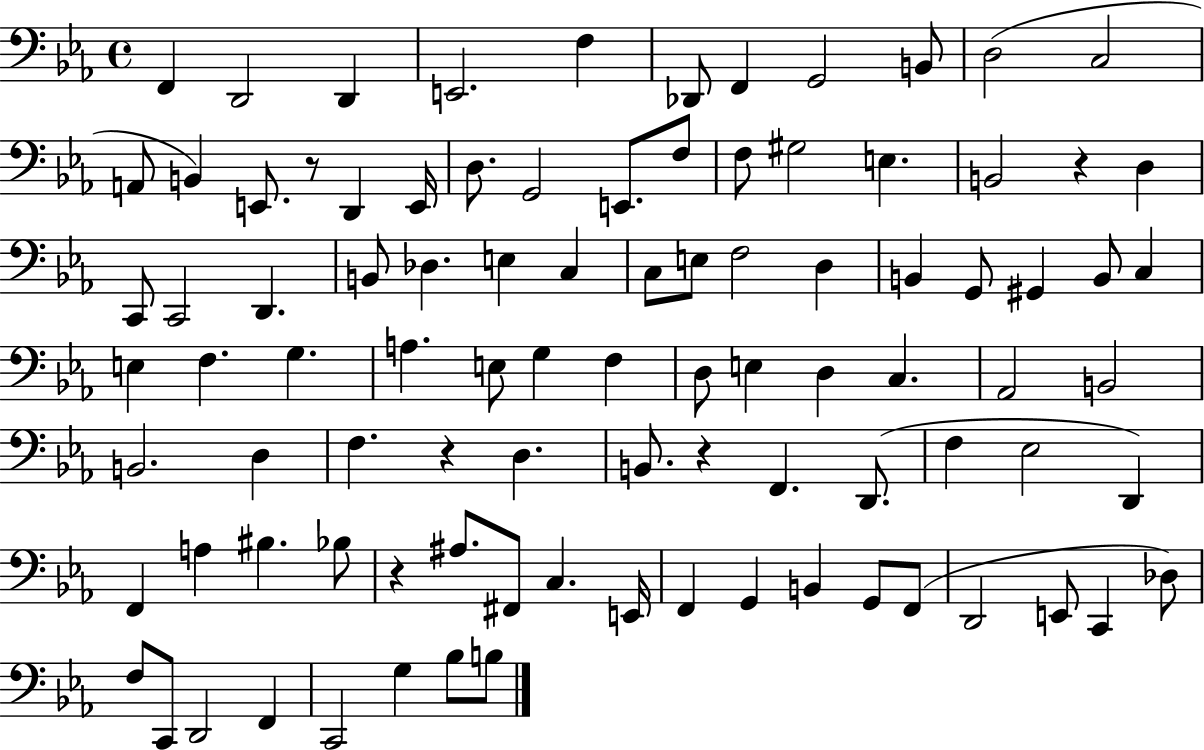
X:1
T:
M:C
L:1/8
K:Eb clef=bass
F,,2 D,,4 D,,2 | =E,,6 F,2 | _D,, F,,2 G,,4 =B,, | (D,4 C,4 |
=A,, =B,,2) =E,,3/2 z D,,2 =E,,/2 | D,3/2 G,,4 =E,,3/2 F, | F, ^G,4 =E,3 | =B,,4 z2 D,2 |
C,, C,,4 D,,3 | =B,, _D,3 =E,2 C,2 | C, =E, F,4 D,2 | =B,,2 G,, ^G,,2 =B,, C,2 |
=E,2 F,3 G,3 | =A,3 =E, G,2 F,2 | D, =E,2 D,2 C,3 | A,,4 =B,,4 |
=B,,6 D,2 | F,3 z2 D,3 | =B,,3/2 z2 F,,3 (D,,3/2 | F,2 E,4 D,,2) |
F,,2 =A,2 ^B,3 _B, | z2 ^A,3/2 ^F,, C,3 =E,,/2 | F,,2 G,,2 =B,,2 G,, (F,, | D,,4 =E,, C,,2 _D,) |
F, C,, D,,4 F,,2 | C,,4 G,2 B, =B, |]